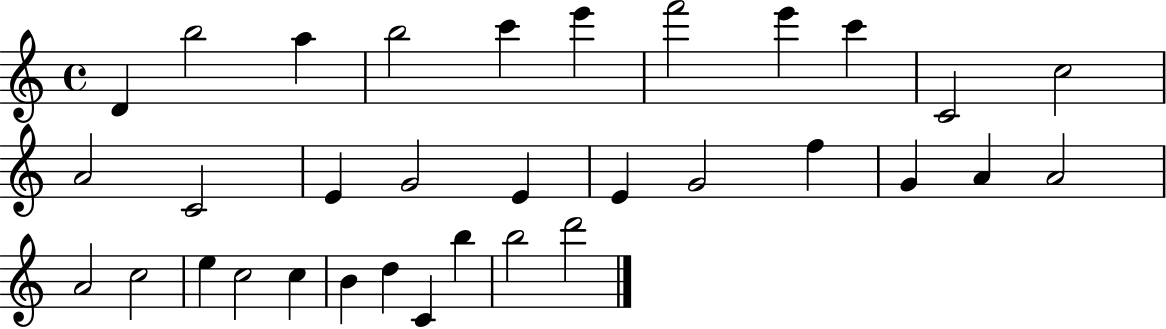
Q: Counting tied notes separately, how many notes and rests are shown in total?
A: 33